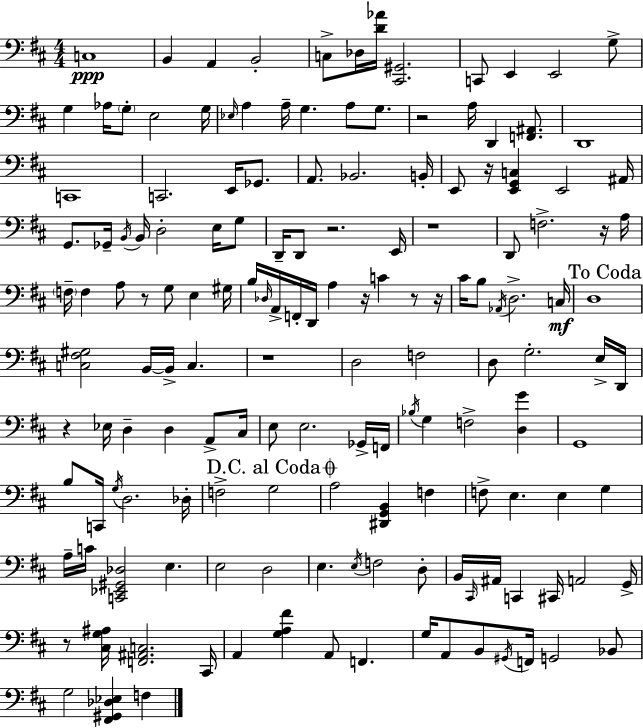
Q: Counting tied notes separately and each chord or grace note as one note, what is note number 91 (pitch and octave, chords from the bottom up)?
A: G3